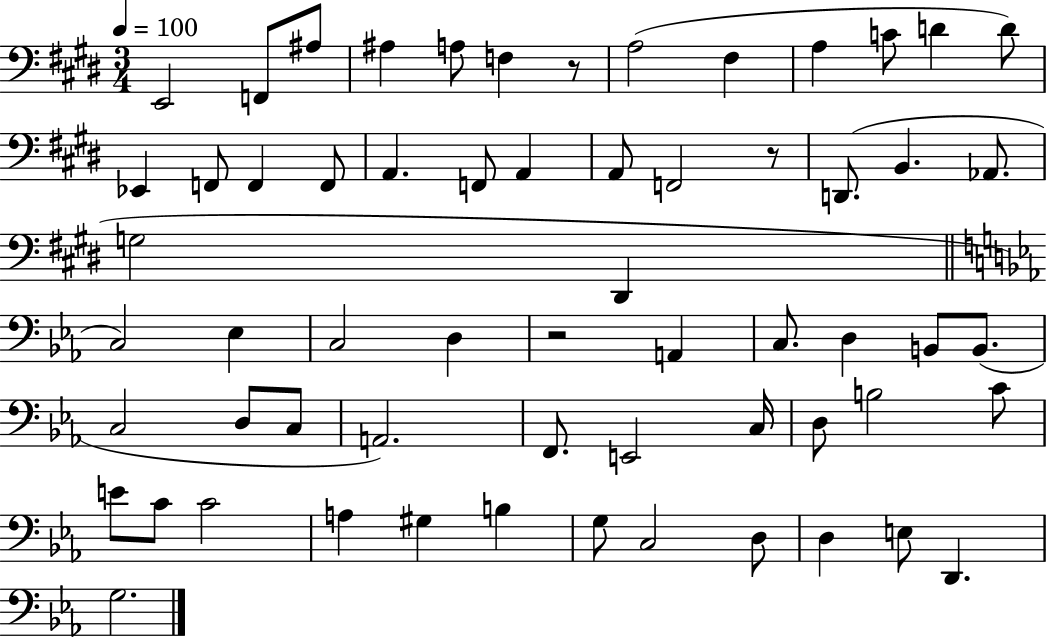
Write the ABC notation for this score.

X:1
T:
M:3/4
L:1/8
Q:1/4=100
K:E clef=bass
E,,4 =F,, ^A, | ^A,2 =A, =F,2 z | (A,4 F,2 | A,2 =C =D2 =D) |
_E,,2 =F,, =F,,2 =F,, | A,,3 =F,, A,,2 | A,, =F,,4 z | (=D,,3/2 B,,3 _A,,3/2 |
=G,4 D,,2 ||
K:Eb clef=bass
C,4) E,2 | C,4 D,2 | z4 =A,,2 | C,3/2 D,2 =B,, (=B,,3/2 |
C,4 D, C, | =A,,6) | F,,3/2 =E,,4 C,/2 | D, =B,4 C |
=E C C4 | =A,2 ^G,2 =B,2 | G, C,4 D, | D,2 =E, D,,3 |
G,6 |]